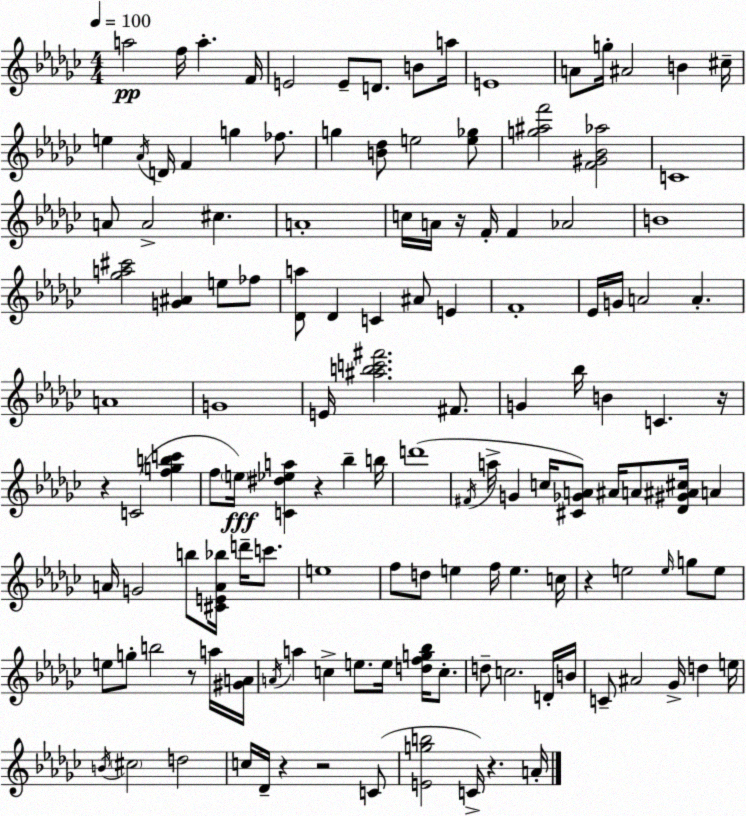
X:1
T:
M:4/4
L:1/8
Q:1/4=100
K:Ebm
!pp!=a4 f/2 .=a3 F/2 | =E4 !tenuto!=E =D3/2 =B =a/2 | =E8 | =A .=g/2 ^A4 =B2 !tenuto!^c/2 |
=e2 {/A/2} =D/2 F2 =g2 _f3/2 | =g2 [=Bd] =e4 [=e_g] | [=g^af']4 [F^GB_a]4 | =C8 |
=A !accent!=A4 ^c3 | .=A8 | =c/2 =A/2 z/2 .F/2 F2 _A4 | =B8 |
[g=a^c']4 [=G^A]2 =e _f | [D=a] D2 =C2 ^A =E2 | .F8 | E/2 =G/2 =A4 .=A3 |
=A8 | =G8 | =E/2 [^a=b=c'^f']6 ^F3/2 | =G2 b/2 =B2 =C3 z/2 |
z2 (=C4 [f=g=b=c']2 | f !fff!=e/2) [=C^d_e=a]2 z2 !tenuto!b2 =b/2 | (=d'8 | {/^F/2} !accent!=a/2 =G2 =c/2 [^C_G=A]) ^A/2 =A [D^G^A^c]/2 =A2 |
=A/2 =G4 =b [^C=E=A_b]/2 !tenuto!=d'/2 =c'3/2 | =e8 | f =d =e2 f/2 =e3 =c/2 | z2 =e4 {=e/2} =g =e |
=e .=g =b4 z =a/2 [^G=A]/2 | {/=A/2} =a2 !accent!=c2 =e3/2 =e/2 [=df=gb]/2 .=c3/2 | !tenuto!=d =c6 .=D/2 =B/2 | !tenuto!=C ^A4 !accent!G/2 =d2 =e/2 |
{/=B/2} ^c4 =d4 | =c/2 !tenuto!D/2 z2 z4 (=C | [=E=g=b]4 !accent!=C/2) z3 .=A/2 |]